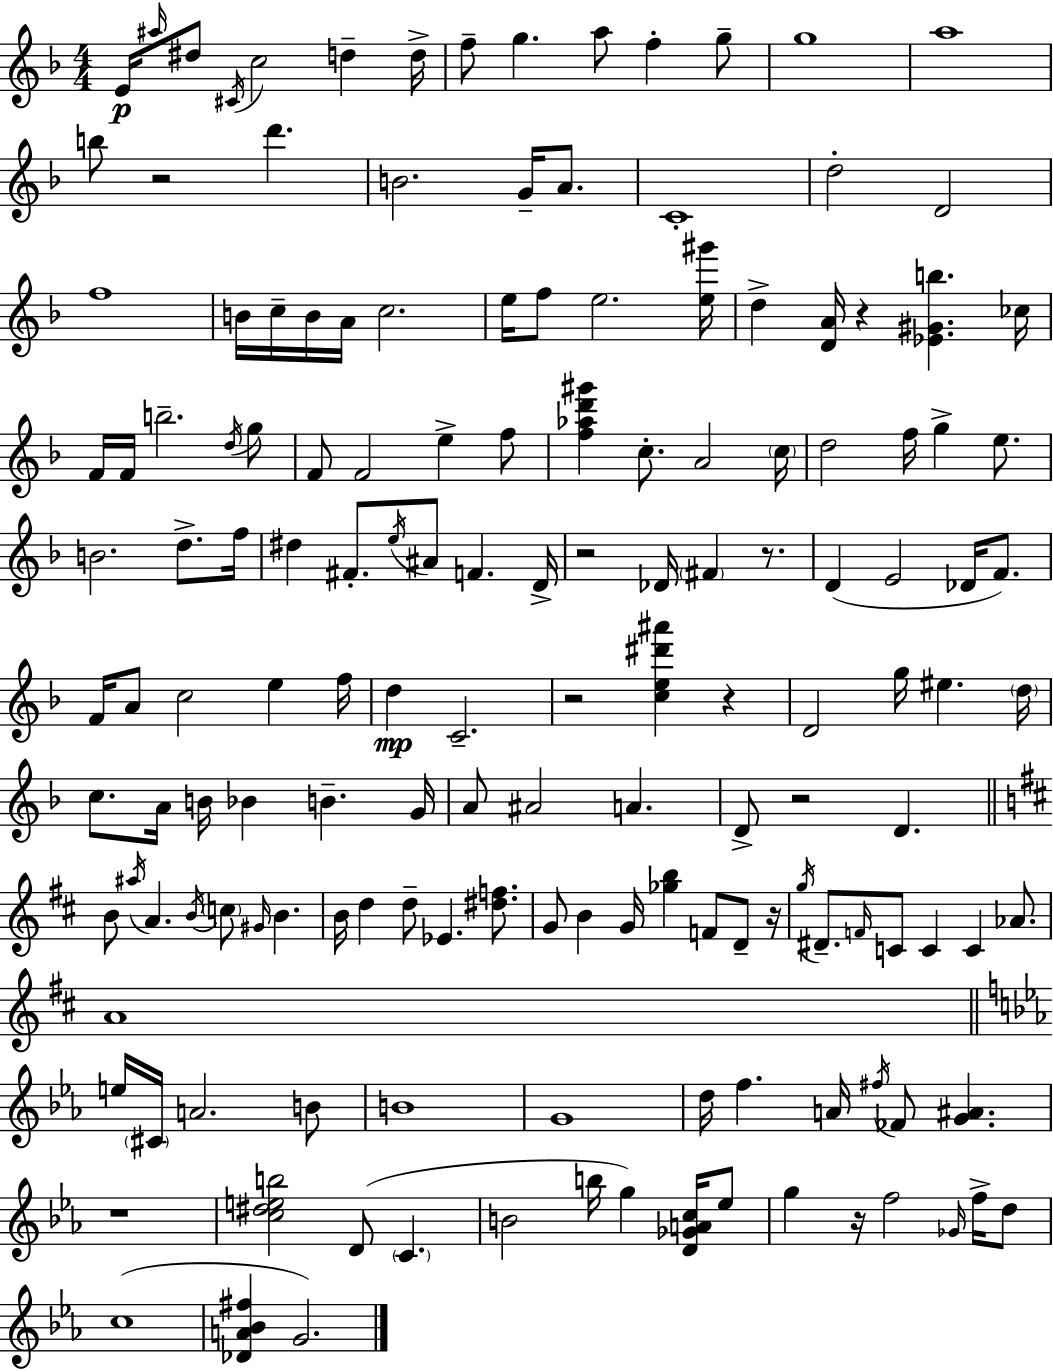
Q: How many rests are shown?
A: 10